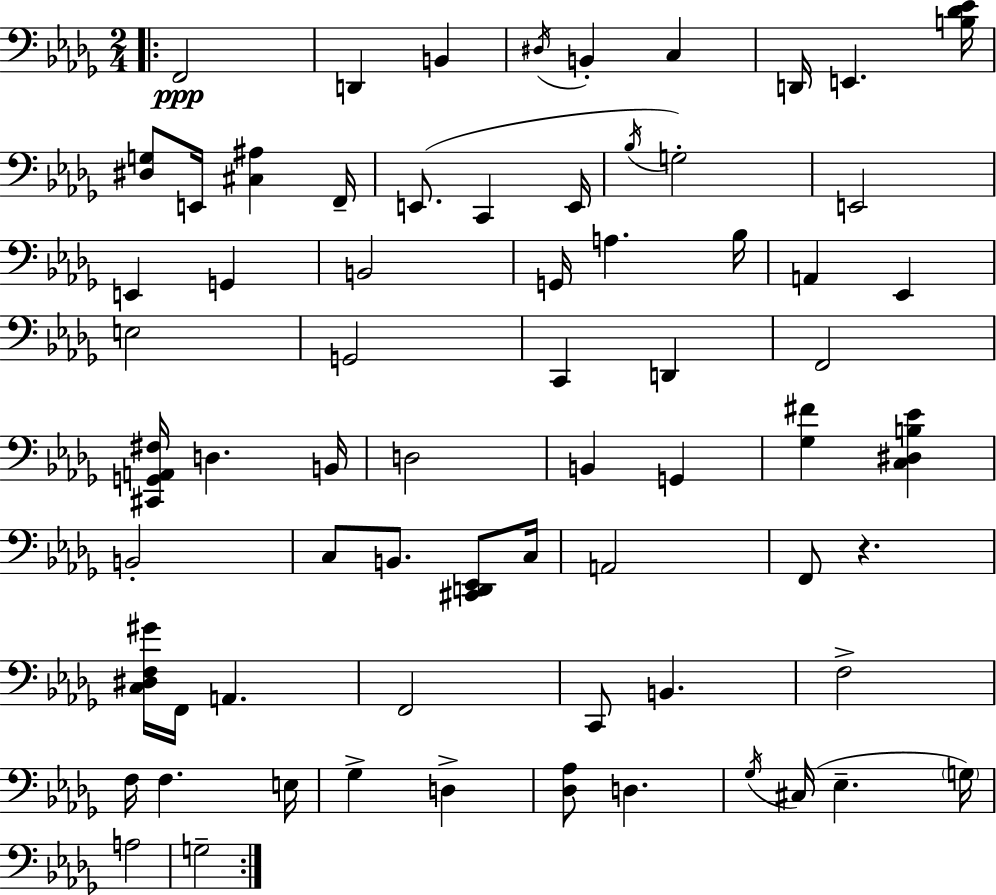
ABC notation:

X:1
T:
M:2/4
L:1/8
K:Bbm clef=bass
|: !ppp!F,,4 | =D,,2 =B,,2 | {/^D,/2} .=B,,2 C,2 | =D,,/2 =E,,3 [=B,_D_E]/2 |
[^D,=G,] =E,,/2 [^C,^A,]2 !tenuto!F,,/2 | (=E,,3/2 C,,2 =E,,/2 | {/B,/2} .=G,4) | =E,,4 |
=E,,2 =G,,2 | =B,,4 | =G,,/2 =A,3 B,/2 | =A,,2 E,,2 |
=E,4 | =G,,4 | C,,2 =D,,2 | F,,4 |
[^C,,=G,,=A,,^F,]/2 =D,3 =B,,/2 | =D,4 | =B,,2 =G,,2 | [G,^F]2 [C,^D,=B,E]2 |
.=B,,4 | C, =B,,3/2 [^C,,=D,,E,,] =C,/2 | =A,,4 | F,, z3 |
[C,^D,F,^G]/2 F,,/2 =A,,3 | F,,4 | C,, =B,,3 | !accent!F,4 |
F,/2 F,3 =E,/2 | !accent!G,2 !accent!=D,2 | [D,A,] =D,3 | {/G,/2} (^C,/2 !tenuto!E,3 =G,/2) |
=A,4 | !tenuto!=G,4 :|